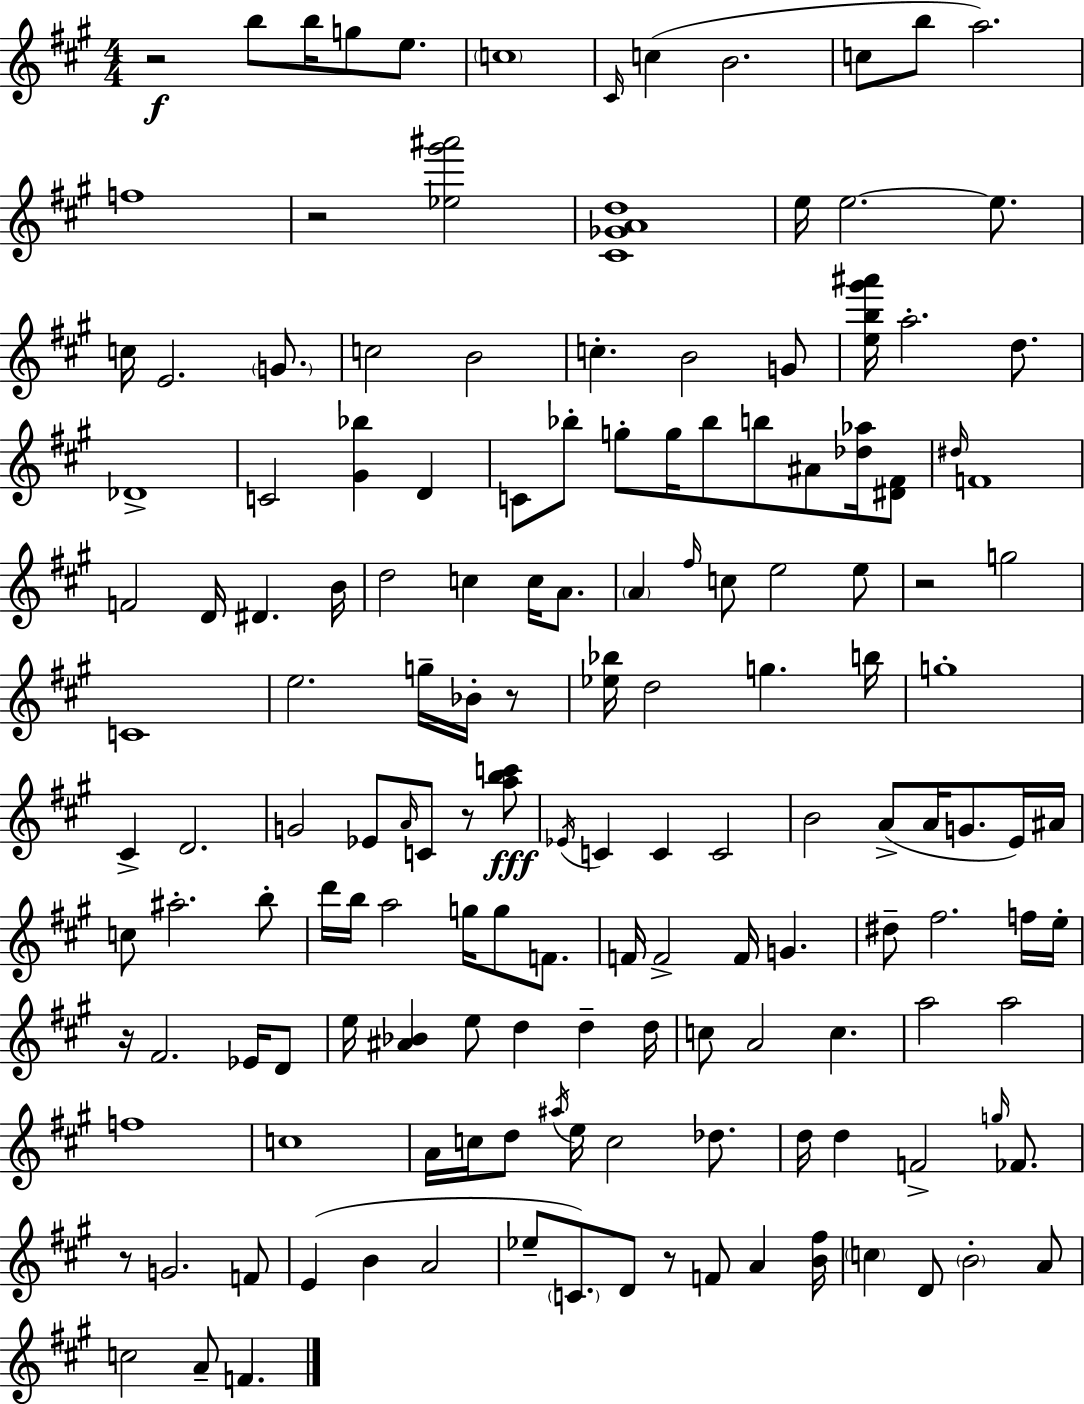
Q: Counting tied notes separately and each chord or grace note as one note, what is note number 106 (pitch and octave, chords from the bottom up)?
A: E5